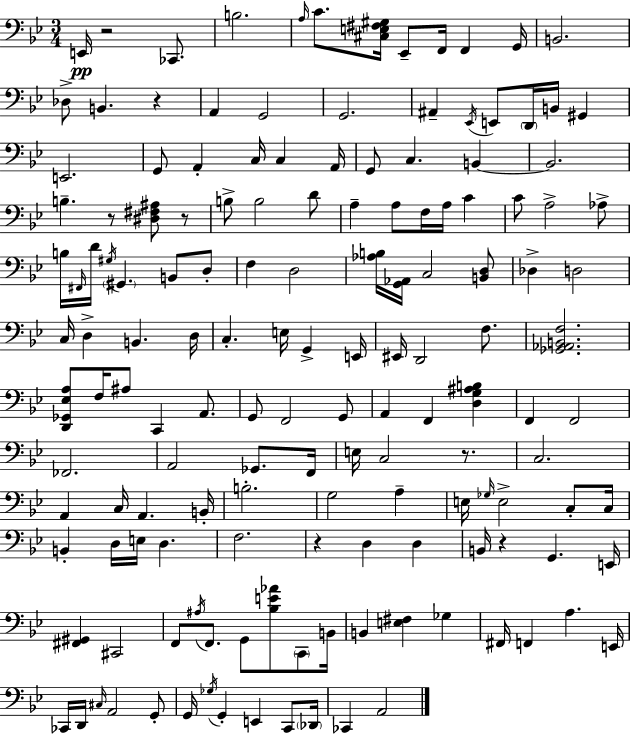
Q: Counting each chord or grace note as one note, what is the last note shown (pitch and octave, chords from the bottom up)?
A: A2